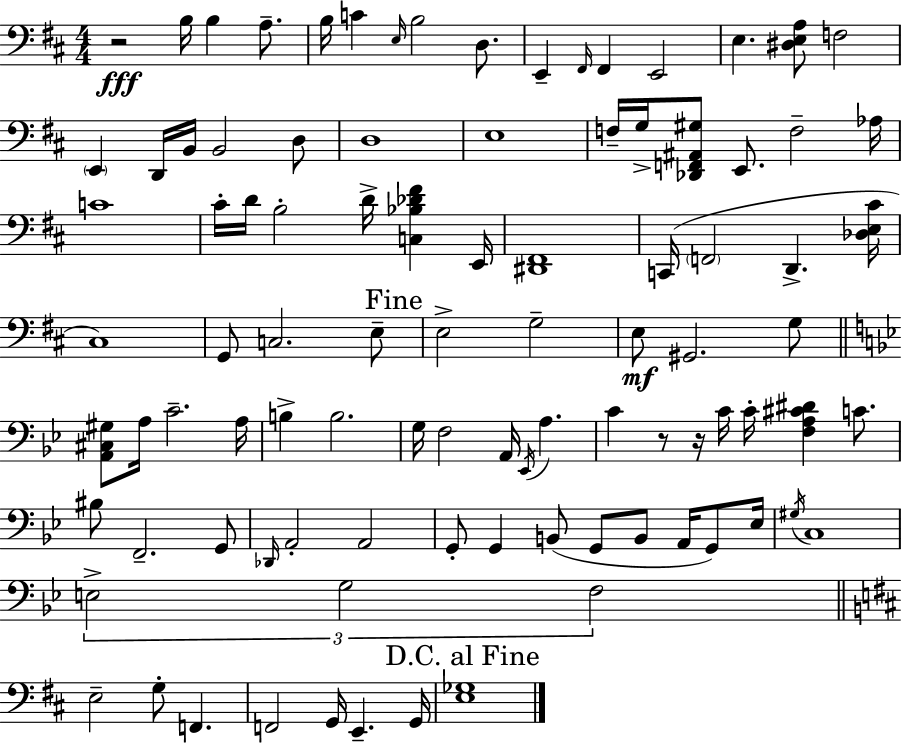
R/h B3/s B3/q A3/e. B3/s C4/q {E3/s} B3/h D3/e. E2/q {F#2/s} F#2/q E2/h E3/q. [D#3,E3,A3]/e F3/h E2/q D2/s B2/s B2/h D3/e D3/w E3/w F3/s G3/s [Db2,F2,A#2,G#3]/e E2/e. F3/h Ab3/s C4/w C#4/s D4/s B3/h D4/s [C3,Bb3,Db4,F#4]/q E2/s [D#2,F#2]/w C2/s F2/h D2/q. [Db3,E3,C#4]/s C#3/w G2/e C3/h. E3/e E3/h G3/h E3/e G#2/h. G3/e [A2,C#3,G#3]/e A3/s C4/h. A3/s B3/q B3/h. G3/s F3/h A2/s {Eb2/s} A3/q. C4/q R/e R/s C4/s C4/s [F3,A3,C#4,D#4]/q C4/e. B#3/e F2/h. G2/e {Db2/s} A2/h A2/h G2/e G2/q B2/e G2/e B2/e A2/s G2/e Eb3/s {G#3/s} C3/w 3(E3/h G3/h F3/h) E3/h G3/e F2/q. F2/h G2/s E2/q. G2/s [E3,Gb3]/w